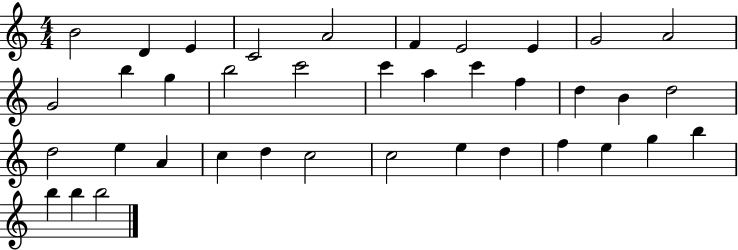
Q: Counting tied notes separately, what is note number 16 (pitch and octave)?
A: C6